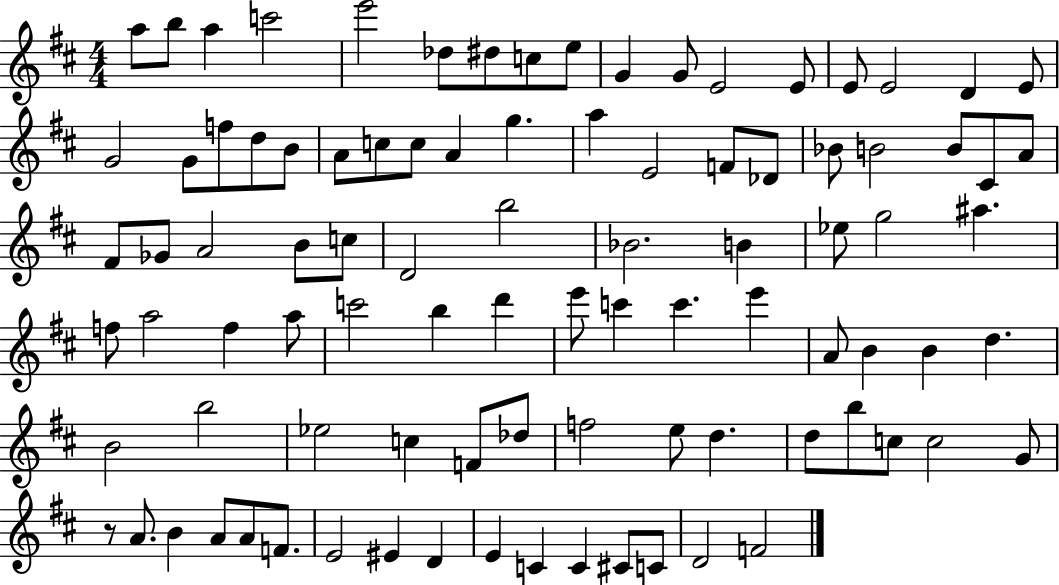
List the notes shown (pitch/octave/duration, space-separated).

A5/e B5/e A5/q C6/h E6/h Db5/e D#5/e C5/e E5/e G4/q G4/e E4/h E4/e E4/e E4/h D4/q E4/e G4/h G4/e F5/e D5/e B4/e A4/e C5/e C5/e A4/q G5/q. A5/q E4/h F4/e Db4/e Bb4/e B4/h B4/e C#4/e A4/e F#4/e Gb4/e A4/h B4/e C5/e D4/h B5/h Bb4/h. B4/q Eb5/e G5/h A#5/q. F5/e A5/h F5/q A5/e C6/h B5/q D6/q E6/e C6/q C6/q. E6/q A4/e B4/q B4/q D5/q. B4/h B5/h Eb5/h C5/q F4/e Db5/e F5/h E5/e D5/q. D5/e B5/e C5/e C5/h G4/e R/e A4/e. B4/q A4/e A4/e F4/e. E4/h E#4/q D4/q E4/q C4/q C4/q C#4/e C4/e D4/h F4/h